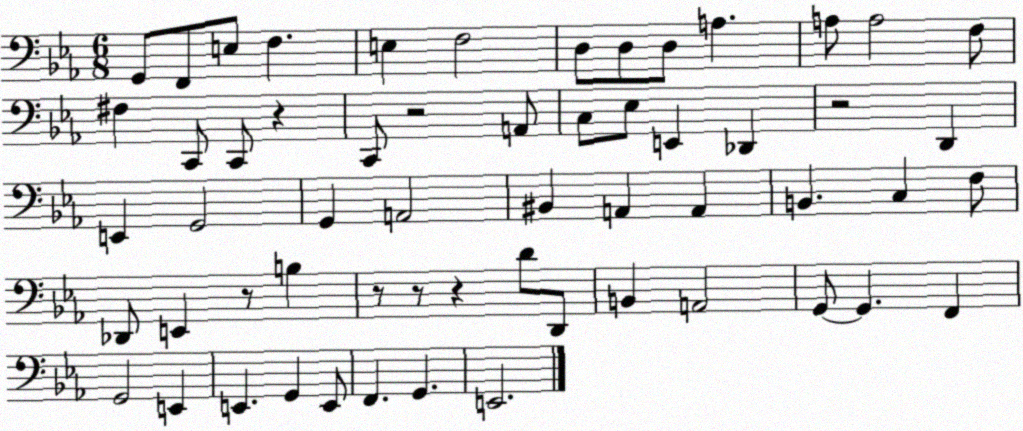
X:1
T:
M:6/8
L:1/8
K:Eb clef=bass
G,, F,, =E, F,3 | =E,2 F,4 | D, D, D, =A,3 | =A, =A,4 F, |
^F,2 C,, C,, z2 | C,, z4 =A,, | C, E, =E,,2 _D,,2 | z4 D,,2 |
=E,,2 G,,4 | G,,2 =A,,4 | ^B,,2 =A,,2 =A,,2 | =B,,3 C,2 F, |
_D,, =E,,2 z =B,2 | z z z2 D D,, | =B,,2 =A,,4 | G,,- G,,3 F,,2 |
G,,4 =E,,2 | =E,,3 G,,2 =E,, | F,,3 G,,3 | =E,,6 |]